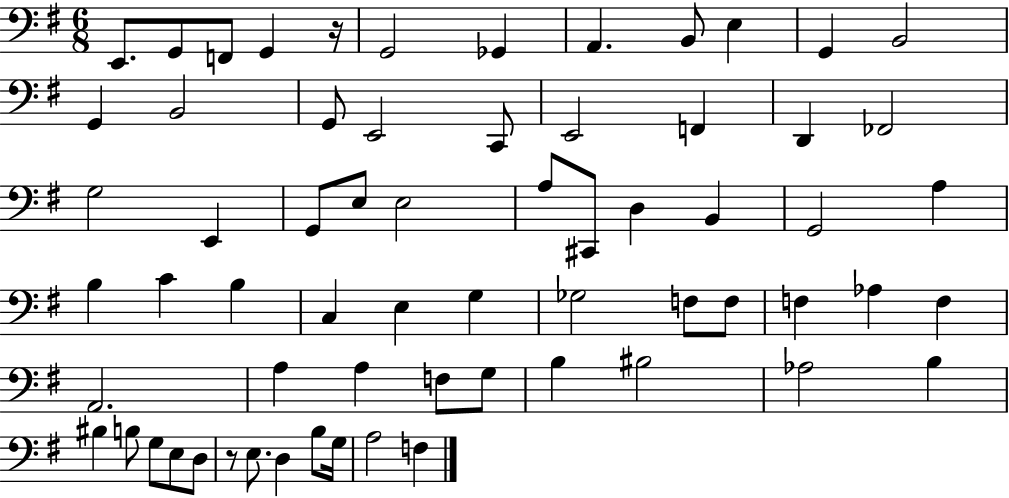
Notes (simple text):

E2/e. G2/e F2/e G2/q R/s G2/h Gb2/q A2/q. B2/e E3/q G2/q B2/h G2/q B2/h G2/e E2/h C2/e E2/h F2/q D2/q Fb2/h G3/h E2/q G2/e E3/e E3/h A3/e C#2/e D3/q B2/q G2/h A3/q B3/q C4/q B3/q C3/q E3/q G3/q Gb3/h F3/e F3/e F3/q Ab3/q F3/q A2/h. A3/q A3/q F3/e G3/e B3/q B#3/h Ab3/h B3/q B#3/q B3/e G3/e E3/e D3/e R/e E3/e. D3/q B3/e G3/s A3/h F3/q